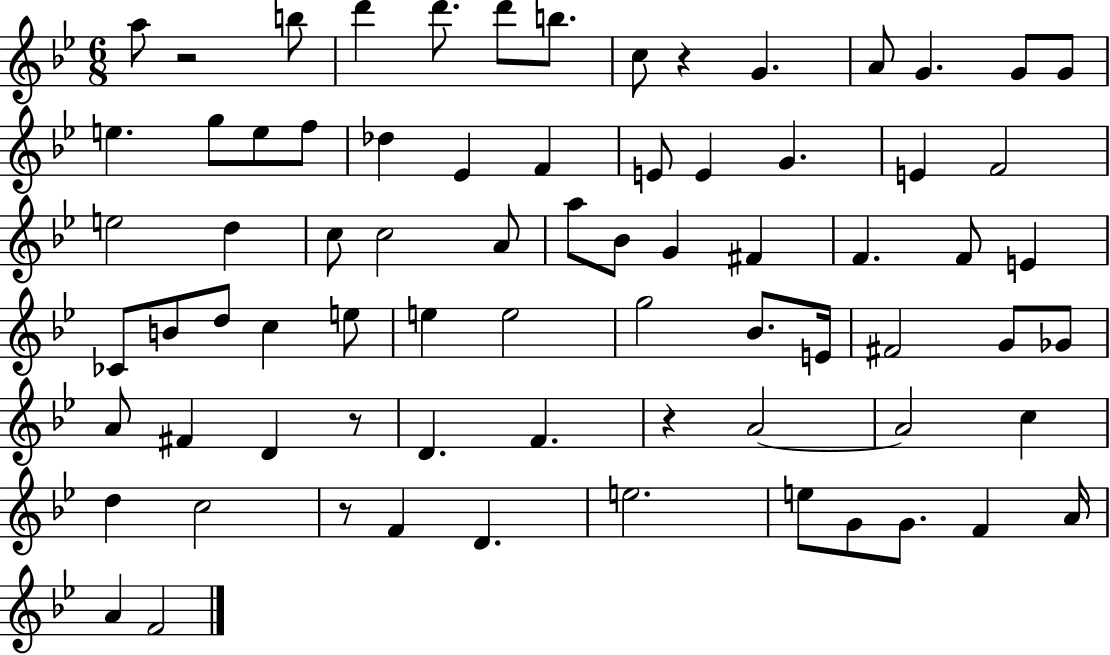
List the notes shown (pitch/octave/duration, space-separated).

A5/e R/h B5/e D6/q D6/e. D6/e B5/e. C5/e R/q G4/q. A4/e G4/q. G4/e G4/e E5/q. G5/e E5/e F5/e Db5/q Eb4/q F4/q E4/e E4/q G4/q. E4/q F4/h E5/h D5/q C5/e C5/h A4/e A5/e Bb4/e G4/q F#4/q F4/q. F4/e E4/q Cb4/e B4/e D5/e C5/q E5/e E5/q E5/h G5/h Bb4/e. E4/s F#4/h G4/e Gb4/e A4/e F#4/q D4/q R/e D4/q. F4/q. R/q A4/h A4/h C5/q D5/q C5/h R/e F4/q D4/q. E5/h. E5/e G4/e G4/e. F4/q A4/s A4/q F4/h